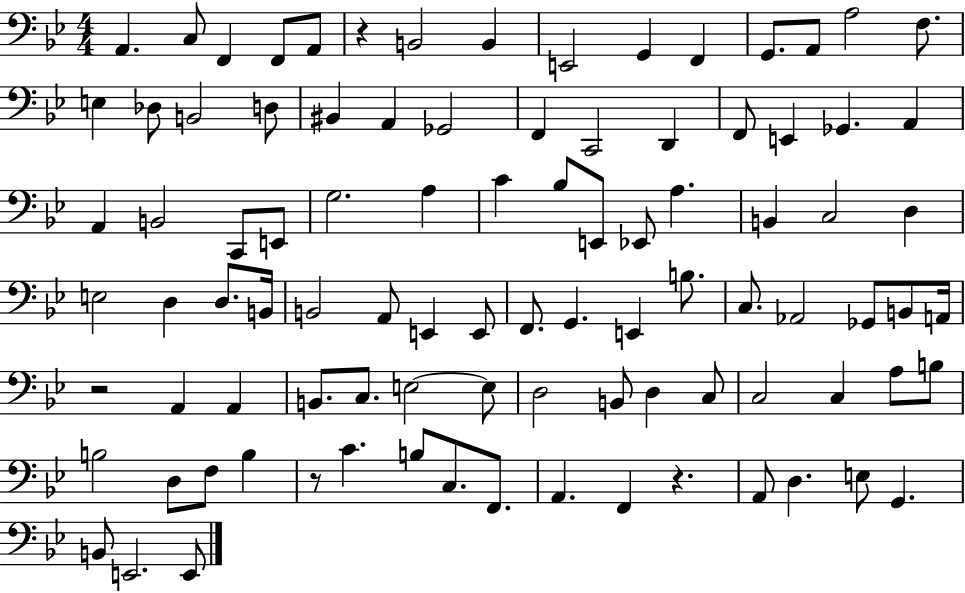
X:1
T:
M:4/4
L:1/8
K:Bb clef=bass
A,,3 C, F,,2 F,, A,, | z2 =B,,4 =B,,2 | =E,,4 G,,2 F,,2 | G,,3/2 A,, A,4 F,3/2 |
=E,2 _D, =B,,4 =D, | ^B,,2 A,,2 _G,,4 | F,,2 C,,4 D,,2 | F,, =E,,2 _G,,3 A,,2 |
A,,2 =B,,4 C,, =E,, | G,6 A,2 | C2 B, =E,, _E,, A,3 | =B,,2 C,4 D,2 |
=E,4 D,2 D,3/2 =B,,/2 | =B,,4 A,, =E,,2 =E,, | F,,3/2 G,,3 =E,,2 =B,3/2 | C,3/2 _A,,4 _G,, =B,, =A,,/2 |
z4 A,,2 A,,2 | =B,,3/2 C,3/2 =E,4- =E, | D,4 =B,, D,2 C, | C,4 C,2 A, =B, |
=B,4 D, F, =B,2 | z C3 =B, C,3/2 F,,3/2 | A,,3 F,,2 z3 | A,, D,3 =E, G,,3 |
=B,, =E,,6 =E,, |]